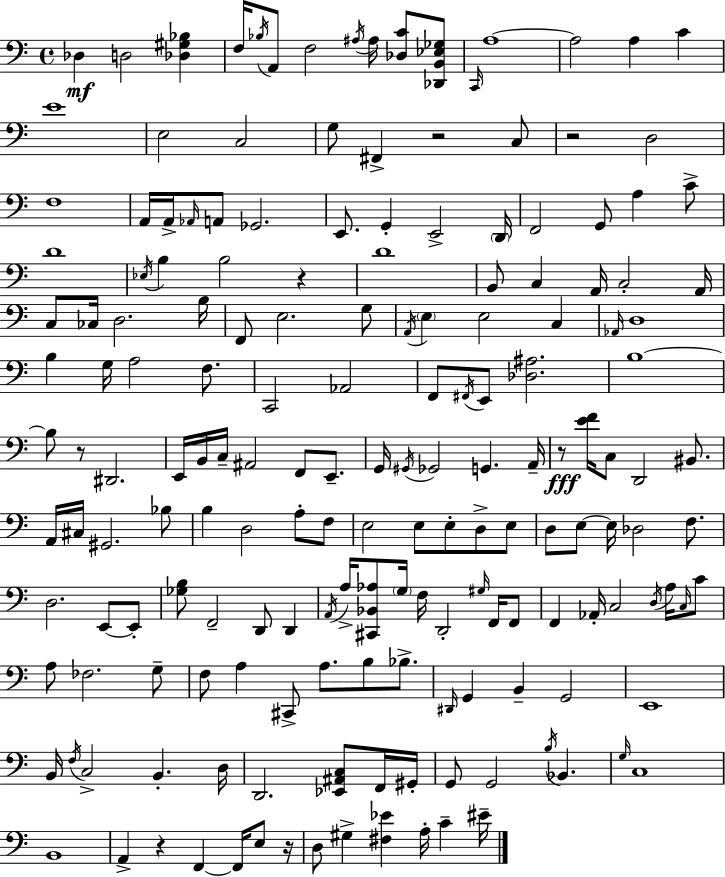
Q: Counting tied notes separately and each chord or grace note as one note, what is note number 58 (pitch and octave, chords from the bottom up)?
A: C3